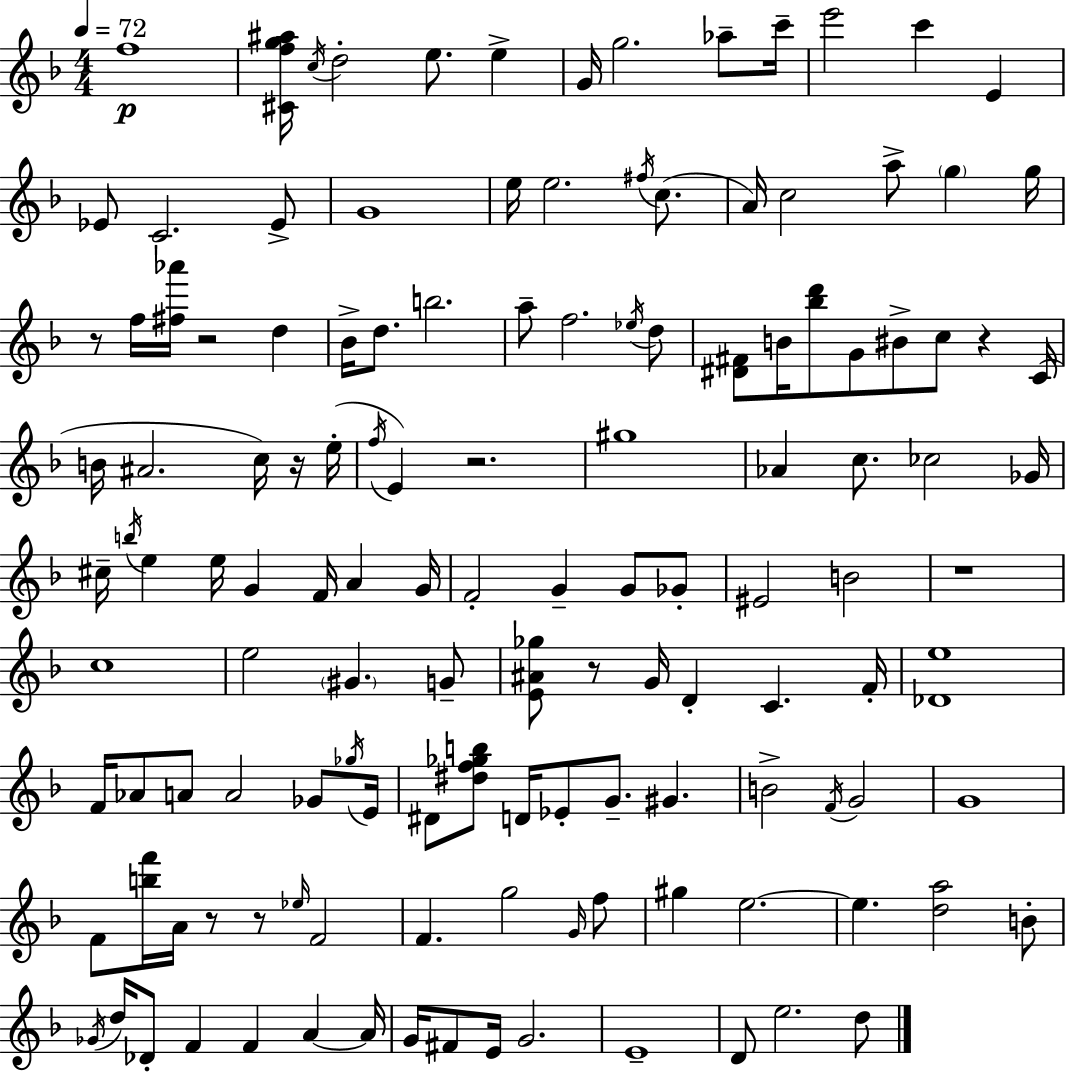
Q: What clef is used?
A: treble